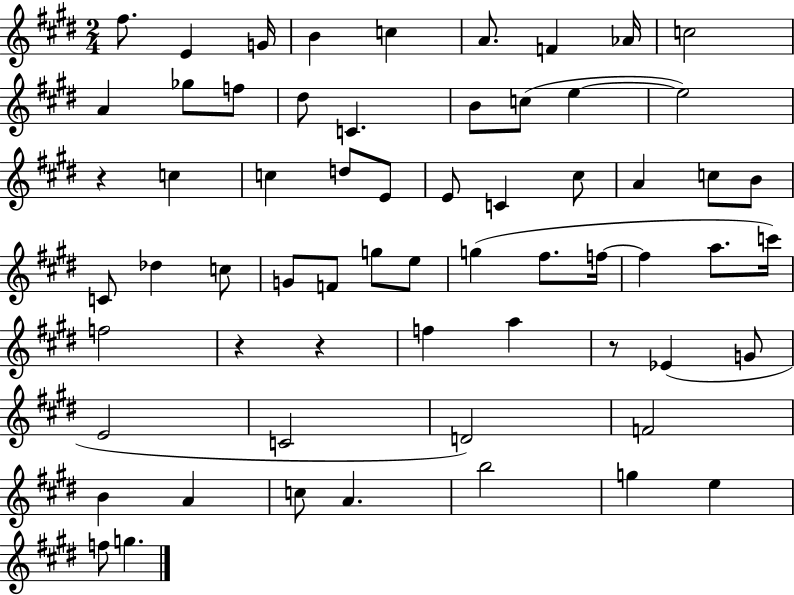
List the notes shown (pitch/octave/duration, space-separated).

F#5/e. E4/q G4/s B4/q C5/q A4/e. F4/q Ab4/s C5/h A4/q Gb5/e F5/e D#5/e C4/q. B4/e C5/e E5/q E5/h R/q C5/q C5/q D5/e E4/e E4/e C4/q C#5/e A4/q C5/e B4/e C4/e Db5/q C5/e G4/e F4/e G5/e E5/e G5/q F#5/e. F5/s F5/q A5/e. C6/s F5/h R/q R/q F5/q A5/q R/e Eb4/q G4/e E4/h C4/h D4/h F4/h B4/q A4/q C5/e A4/q. B5/h G5/q E5/q F5/e G5/q.